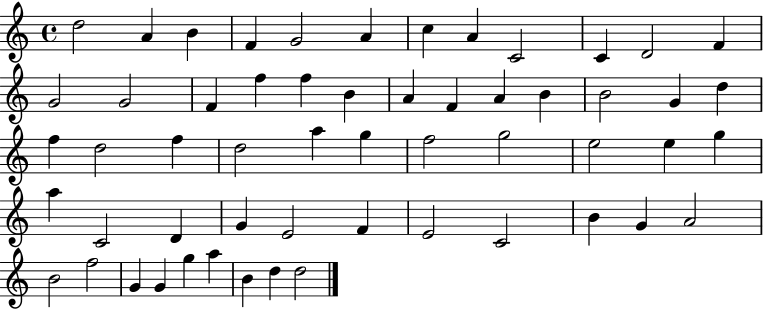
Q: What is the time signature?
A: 4/4